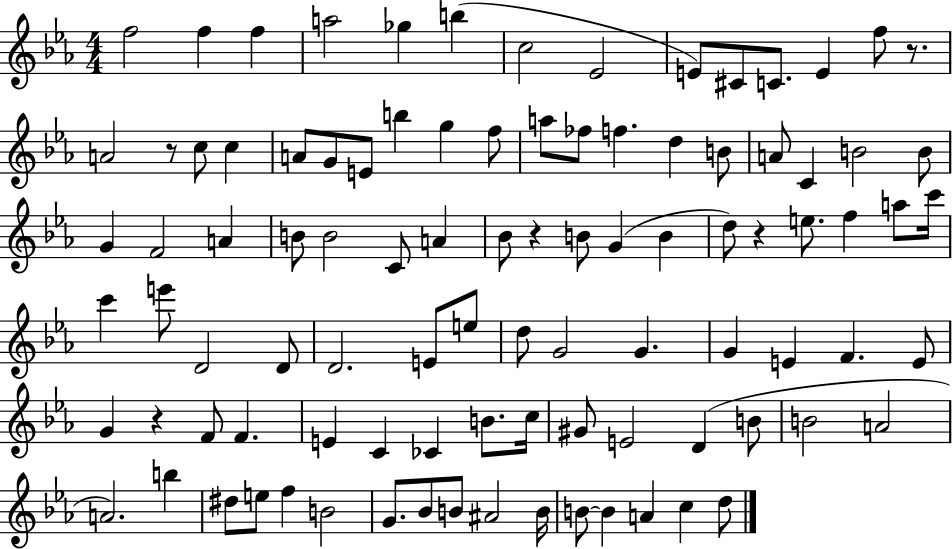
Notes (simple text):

F5/h F5/q F5/q A5/h Gb5/q B5/q C5/h Eb4/h E4/e C#4/e C4/e. E4/q F5/e R/e. A4/h R/e C5/e C5/q A4/e G4/e E4/e B5/q G5/q F5/e A5/e Fb5/e F5/q. D5/q B4/e A4/e C4/q B4/h B4/e G4/q F4/h A4/q B4/e B4/h C4/e A4/q Bb4/e R/q B4/e G4/q B4/q D5/e R/q E5/e. F5/q A5/e C6/s C6/q E6/e D4/h D4/e D4/h. E4/e E5/e D5/e G4/h G4/q. G4/q E4/q F4/q. E4/e G4/q R/q F4/e F4/q. E4/q C4/q Cb4/q B4/e. C5/s G#4/e E4/h D4/q B4/e B4/h A4/h A4/h. B5/q D#5/e E5/e F5/q B4/h G4/e. Bb4/e B4/e A#4/h B4/s B4/e B4/q A4/q C5/q D5/e